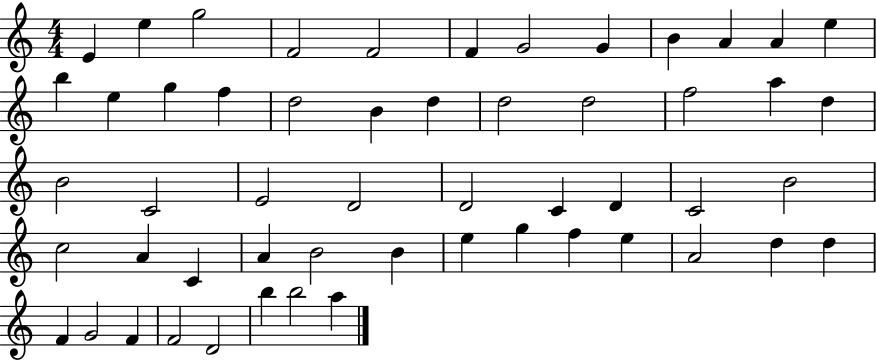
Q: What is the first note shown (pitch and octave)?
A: E4